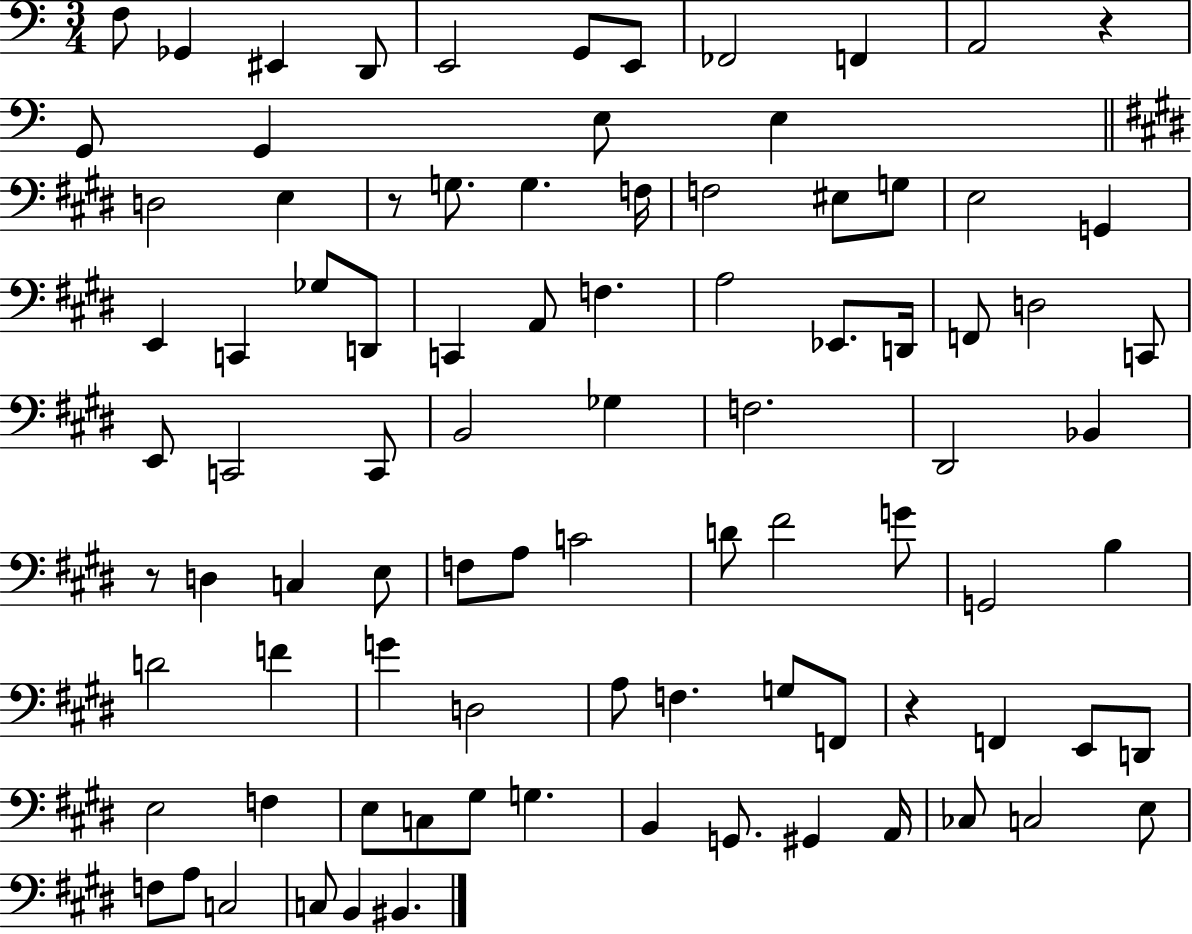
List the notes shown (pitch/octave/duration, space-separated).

F3/e Gb2/q E#2/q D2/e E2/h G2/e E2/e Fb2/h F2/q A2/h R/q G2/e G2/q E3/e E3/q D3/h E3/q R/e G3/e. G3/q. F3/s F3/h E#3/e G3/e E3/h G2/q E2/q C2/q Gb3/e D2/e C2/q A2/e F3/q. A3/h Eb2/e. D2/s F2/e D3/h C2/e E2/e C2/h C2/e B2/h Gb3/q F3/h. D#2/h Bb2/q R/e D3/q C3/q E3/e F3/e A3/e C4/h D4/e F#4/h G4/e G2/h B3/q D4/h F4/q G4/q D3/h A3/e F3/q. G3/e F2/e R/q F2/q E2/e D2/e E3/h F3/q E3/e C3/e G#3/e G3/q. B2/q G2/e. G#2/q A2/s Cb3/e C3/h E3/e F3/e A3/e C3/h C3/e B2/q B#2/q.